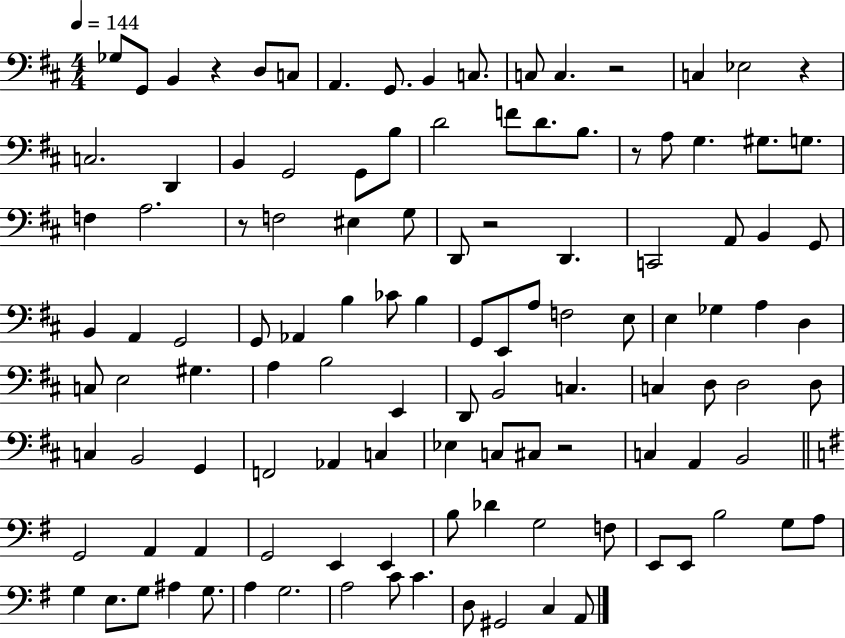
Gb3/e G2/e B2/q R/q D3/e C3/e A2/q. G2/e. B2/q C3/e. C3/e C3/q. R/h C3/q Eb3/h R/q C3/h. D2/q B2/q G2/h G2/e B3/e D4/h F4/e D4/e. B3/e. R/e A3/e G3/q. G#3/e. G3/e. F3/q A3/h. R/e F3/h E#3/q G3/e D2/e R/h D2/q. C2/h A2/e B2/q G2/e B2/q A2/q G2/h G2/e Ab2/q B3/q Cb4/e B3/q G2/e E2/e A3/e F3/h E3/e E3/q Gb3/q A3/q D3/q C3/e E3/h G#3/q. A3/q B3/h E2/q D2/e B2/h C3/q. C3/q D3/e D3/h D3/e C3/q B2/h G2/q F2/h Ab2/q C3/q Eb3/q C3/e C#3/e R/h C3/q A2/q B2/h G2/h A2/q A2/q G2/h E2/q E2/q B3/e Db4/q G3/h F3/e E2/e E2/e B3/h G3/e A3/e G3/q E3/e. G3/e A#3/q G3/e. A3/q G3/h. A3/h C4/e C4/q. D3/e G#2/h C3/q A2/e